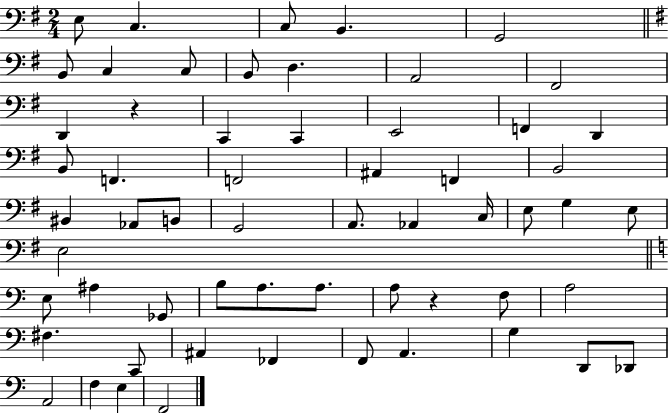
{
  \clef bass
  \numericTimeSignature
  \time 2/4
  \key g \major
  e8 c4. | c8 b,4. | g,2 | \bar "||" \break \key e \minor b,8 c4 c8 | b,8 d4. | a,2 | fis,2 | \break d,4 r4 | c,4 c,4 | e,2 | f,4 d,4 | \break b,8 f,4. | f,2 | ais,4 f,4 | b,2 | \break bis,4 aes,8 b,8 | g,2 | a,8. aes,4 c16 | e8 g4 e8 | \break e2 | \bar "||" \break \key c \major e8 ais4 ges,8 | b8 a8. a8. | a8 r4 f8 | a2 | \break fis4. c,8 | ais,4 fes,4 | f,8 a,4. | g4 d,8 des,8 | \break a,2 | f4 e4 | f,2 | \bar "|."
}